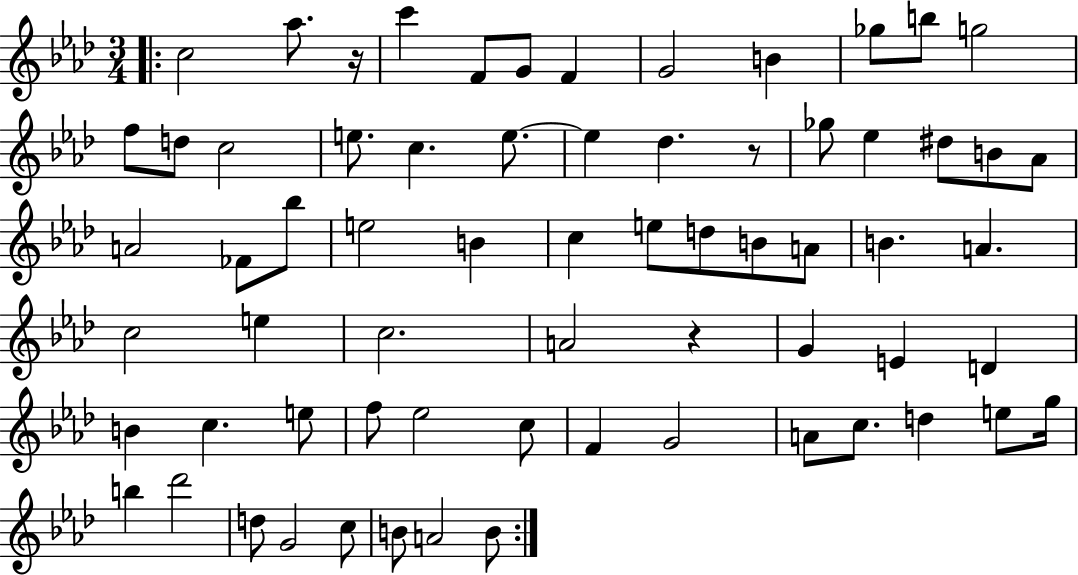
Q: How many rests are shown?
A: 3